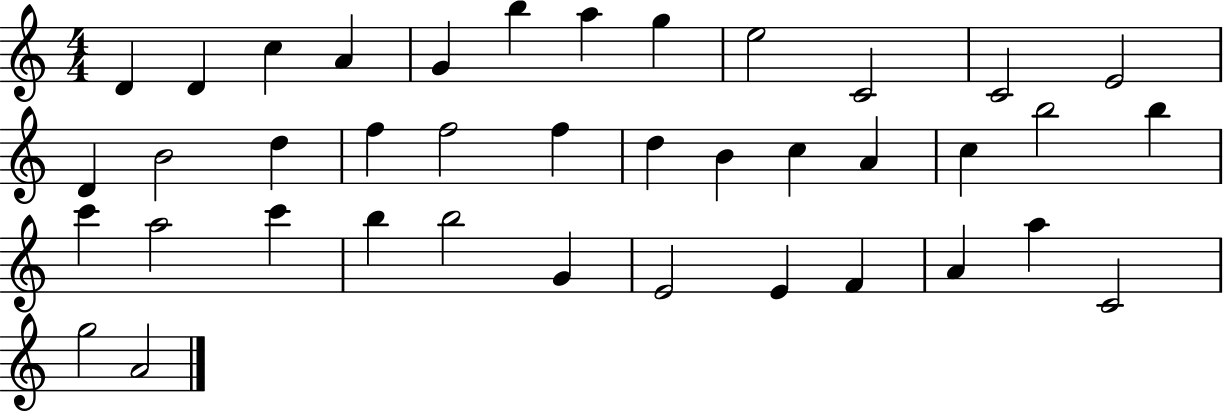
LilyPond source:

{
  \clef treble
  \numericTimeSignature
  \time 4/4
  \key c \major
  d'4 d'4 c''4 a'4 | g'4 b''4 a''4 g''4 | e''2 c'2 | c'2 e'2 | \break d'4 b'2 d''4 | f''4 f''2 f''4 | d''4 b'4 c''4 a'4 | c''4 b''2 b''4 | \break c'''4 a''2 c'''4 | b''4 b''2 g'4 | e'2 e'4 f'4 | a'4 a''4 c'2 | \break g''2 a'2 | \bar "|."
}